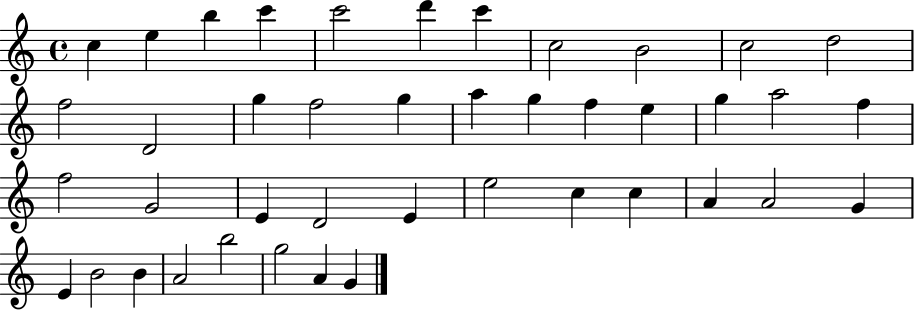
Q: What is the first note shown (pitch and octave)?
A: C5